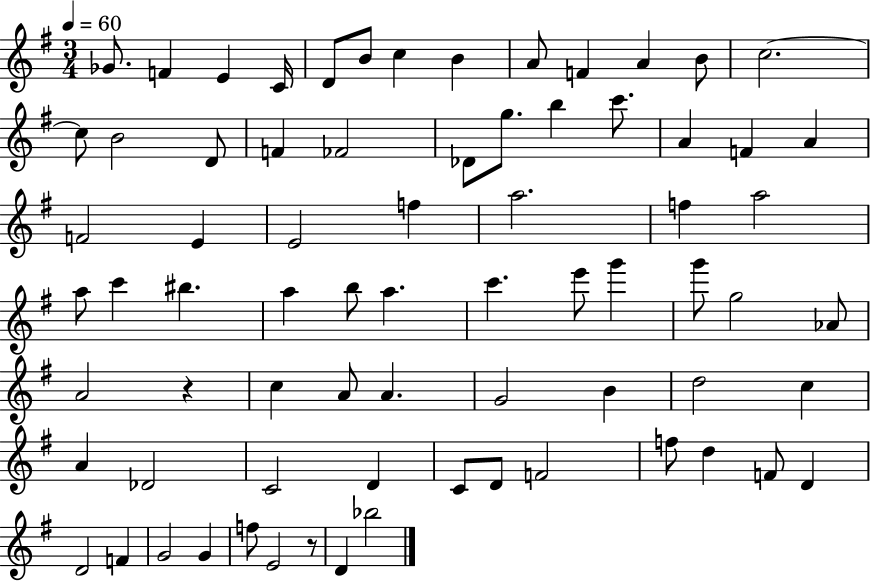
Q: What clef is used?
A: treble